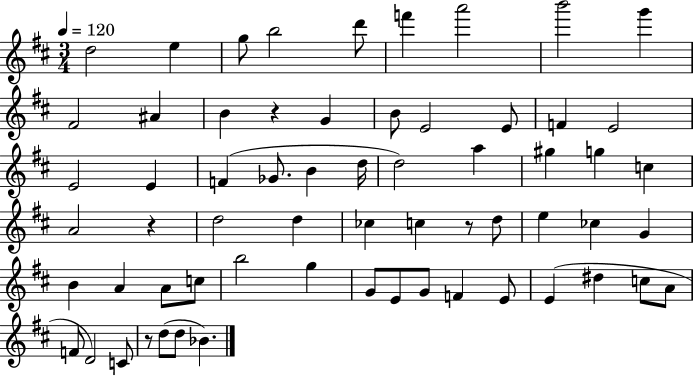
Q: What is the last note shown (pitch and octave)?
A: Bb4